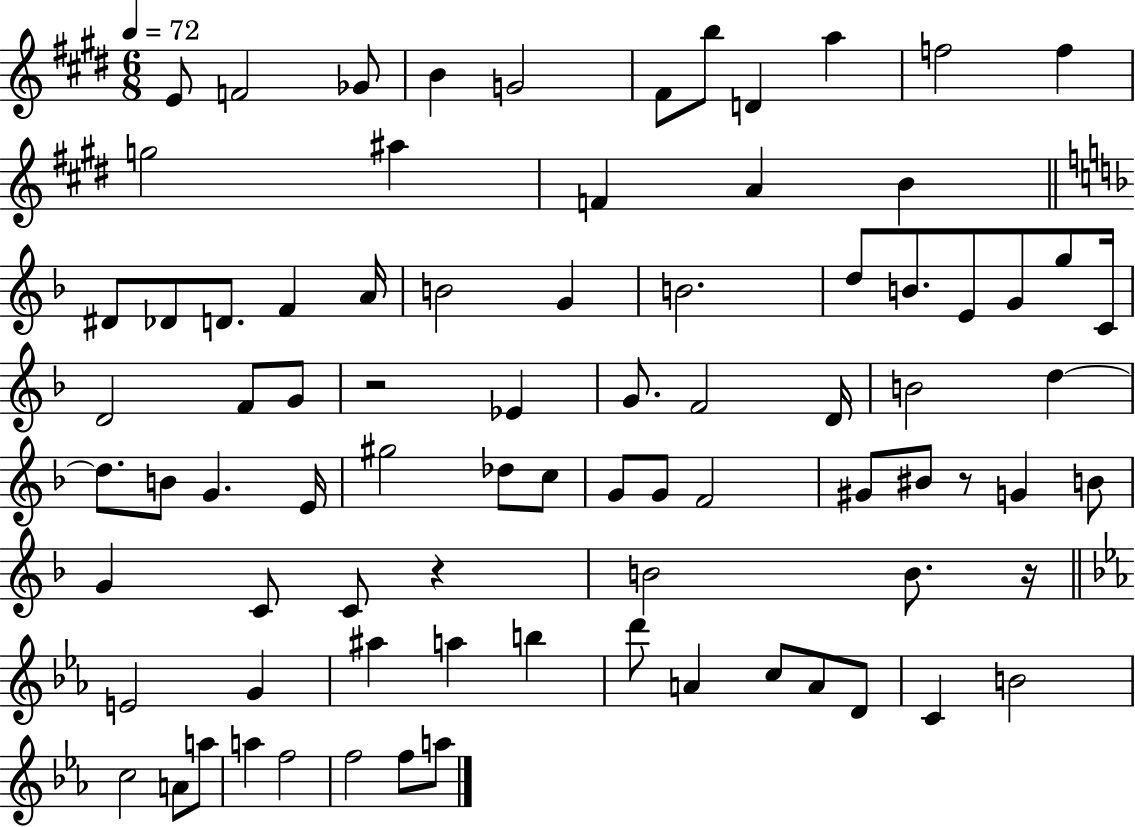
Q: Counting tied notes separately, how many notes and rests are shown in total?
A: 82